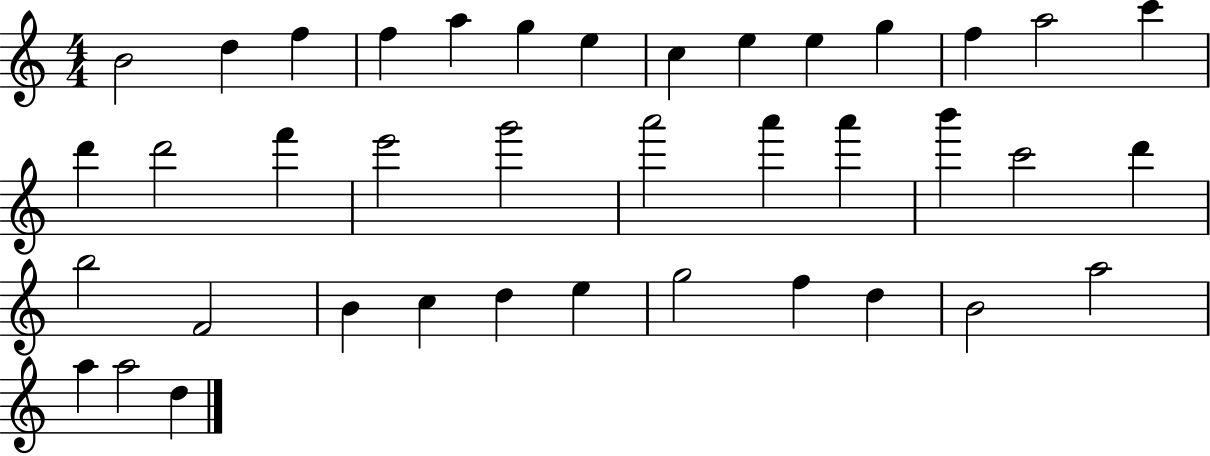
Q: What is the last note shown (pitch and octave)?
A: D5